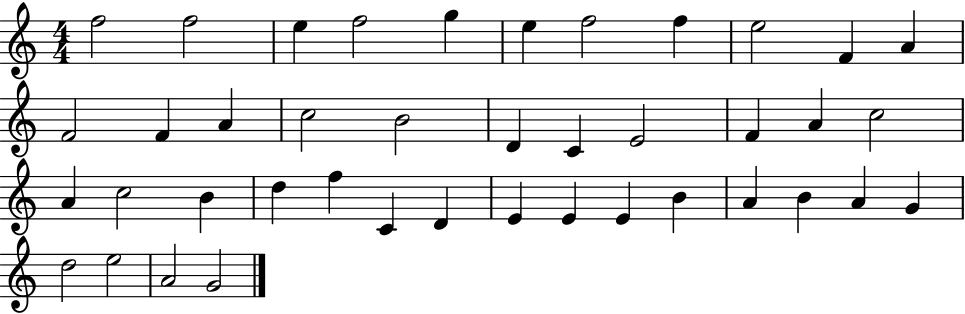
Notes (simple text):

F5/h F5/h E5/q F5/h G5/q E5/q F5/h F5/q E5/h F4/q A4/q F4/h F4/q A4/q C5/h B4/h D4/q C4/q E4/h F4/q A4/q C5/h A4/q C5/h B4/q D5/q F5/q C4/q D4/q E4/q E4/q E4/q B4/q A4/q B4/q A4/q G4/q D5/h E5/h A4/h G4/h